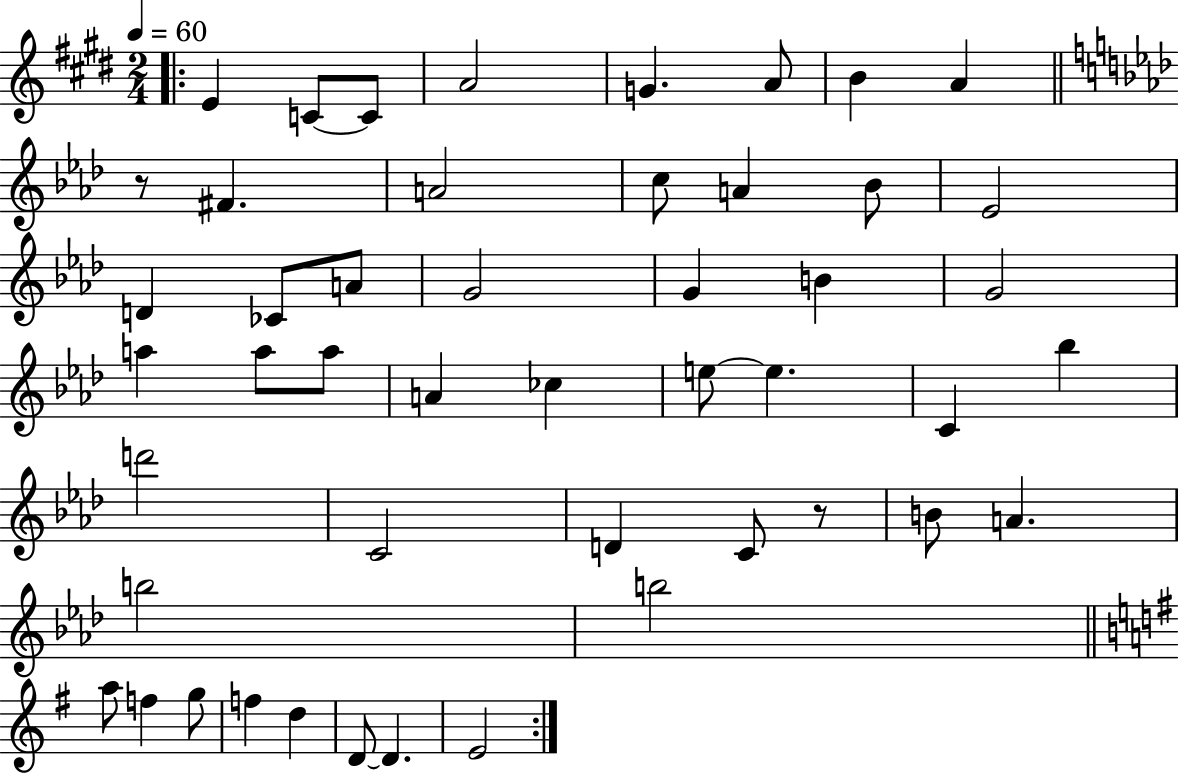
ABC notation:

X:1
T:
M:2/4
L:1/8
Q:1/4=60
K:E
|: E2 =C- =C | A4 | =G3 A | B2 A2 ||
K:Ab
z ^F3 | =A4 | c =A2 B | E4 |
=D2 _C =A | G4 | G2 =B2 | G4 |
=a2 =a =a | =A2 _c2 | =e- =e3 | C2 b2 |
=d'4 | C4 | =D2 C z | =B =A3 |
=b4 | =b4 ||
K:Em
a =f2 g | =f2 d2 | D- D3 | E4 :|